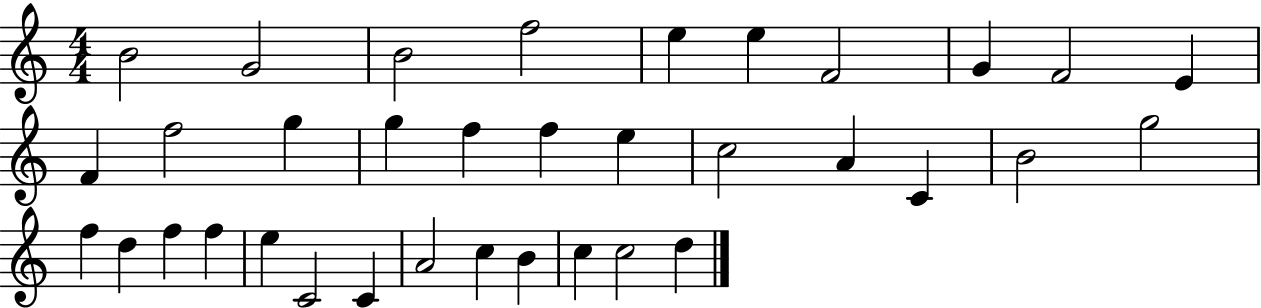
B4/h G4/h B4/h F5/h E5/q E5/q F4/h G4/q F4/h E4/q F4/q F5/h G5/q G5/q F5/q F5/q E5/q C5/h A4/q C4/q B4/h G5/h F5/q D5/q F5/q F5/q E5/q C4/h C4/q A4/h C5/q B4/q C5/q C5/h D5/q